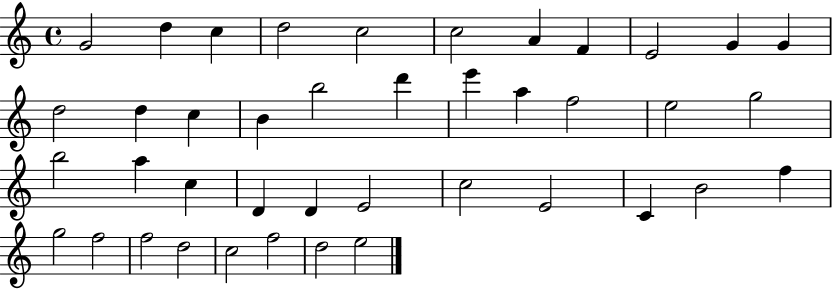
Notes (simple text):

G4/h D5/q C5/q D5/h C5/h C5/h A4/q F4/q E4/h G4/q G4/q D5/h D5/q C5/q B4/q B5/h D6/q E6/q A5/q F5/h E5/h G5/h B5/h A5/q C5/q D4/q D4/q E4/h C5/h E4/h C4/q B4/h F5/q G5/h F5/h F5/h D5/h C5/h F5/h D5/h E5/h